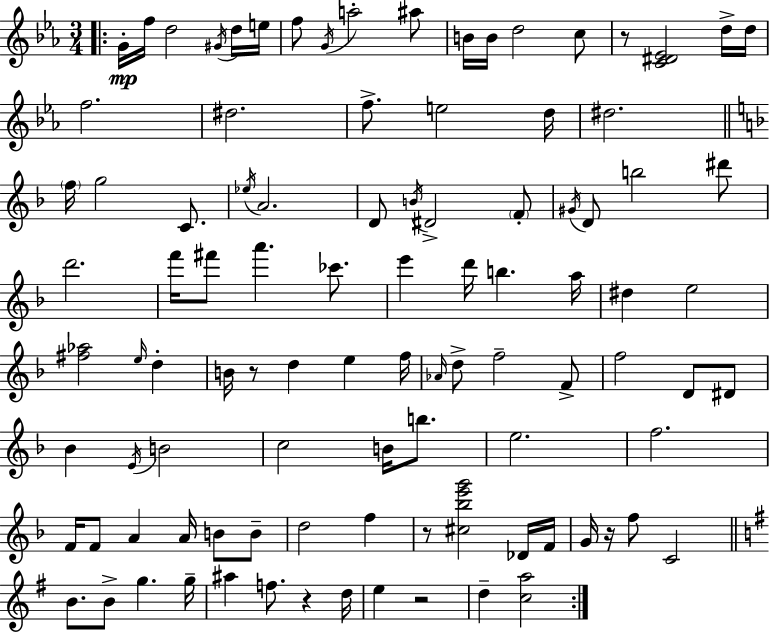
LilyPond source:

{
  \clef treble
  \numericTimeSignature
  \time 3/4
  \key ees \major
  \repeat volta 2 { \bar ".|:" g'16-.\mp f''16 d''2 \acciaccatura { gis'16 } d''16 e''16 | f''8 \acciaccatura { g'16 } a''2-. ais''8 | b'16 b'16 d''2 c''8 | r8 <c' dis' ees'>2 d''16-> d''16 | \break f''2. | dis''2. | f''8.-> e''2 d''16 | dis''2. | \break \bar "||" \break \key d \minor \parenthesize f''16 g''2 c'8. | \acciaccatura { ees''16 } a'2. | d'8 \acciaccatura { b'16 } dis'2-> \parenthesize f'8-. | \acciaccatura { gis'16 } d'8 b''2 dis'''8 | \break d'''2. | f'''16 fis'''8 a'''4. ces'''8. | e'''4 d'''16 b''4. a''16 | dis''4 e''2 | \break <fis'' aes''>2 \grace { e''16 } d''4-. | b'16 r8 d''4 e''4 f''16 | \grace { aes'16 } d''8-> f''2-- f'8-> | f''2 d'8 dis'8 | \break bes'4 \acciaccatura { e'16 } b'2 | c''2 b'16 b''8. | e''2. | f''2. | \break f'16 f'8 a'4 a'16 b'8 b'8-- | d''2 f''4 | r8 <cis'' bes'' e''' g'''>2 des'16 f'16 | g'16 r16 f''8 c'2 | \break \bar "||" \break \key g \major b'8. b'8-> g''4. g''16-- | ais''4 f''8. r4 d''16 | e''4 r2 | d''4-- <c'' a''>2 | \break }
}